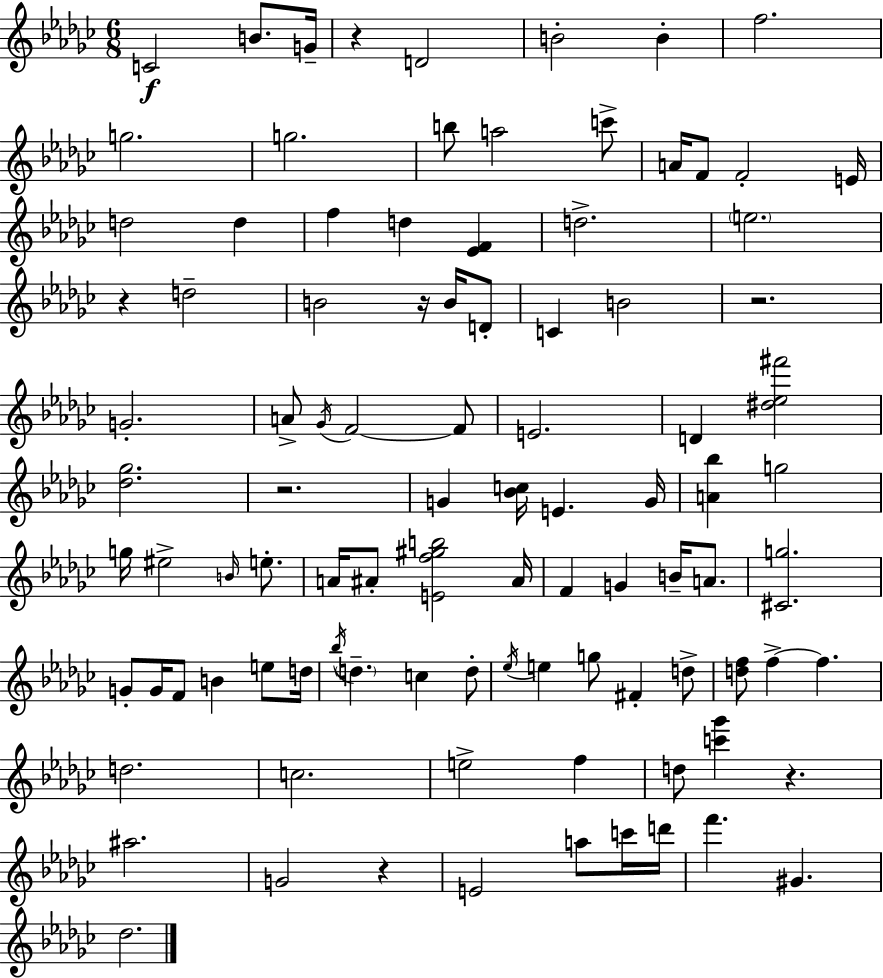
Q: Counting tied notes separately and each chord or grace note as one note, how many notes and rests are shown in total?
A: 97